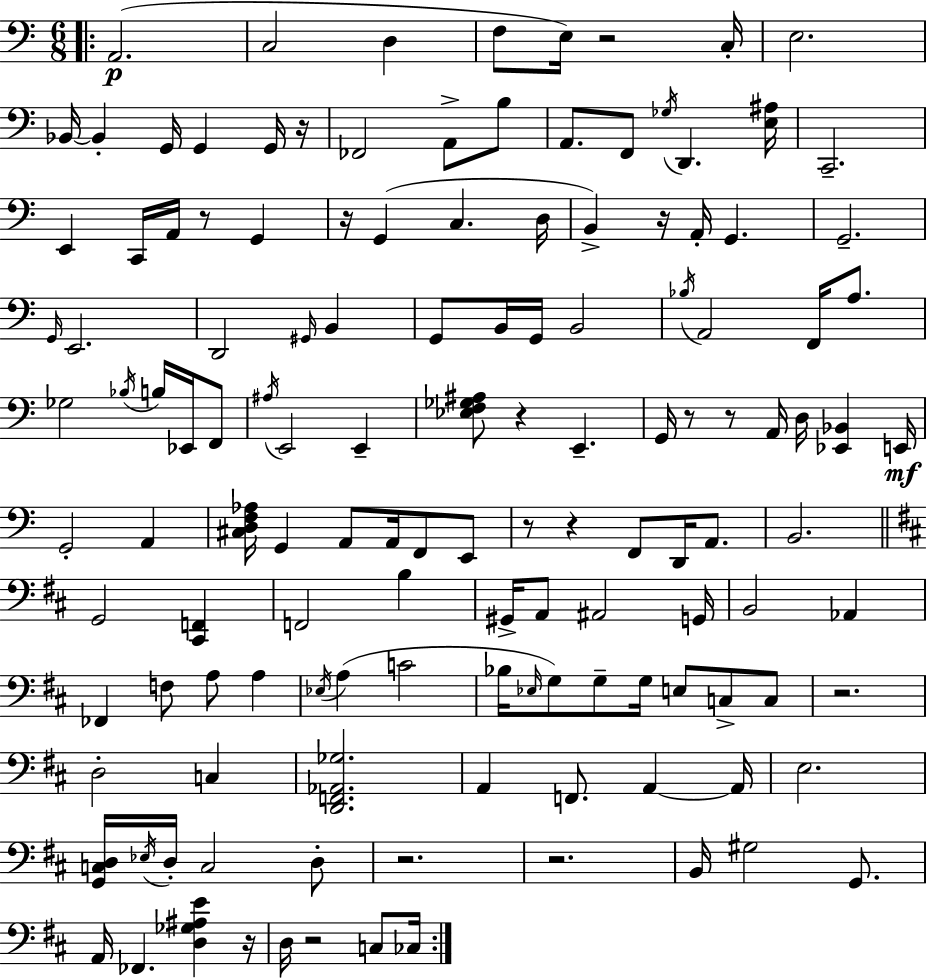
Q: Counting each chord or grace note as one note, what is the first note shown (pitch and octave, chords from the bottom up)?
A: A2